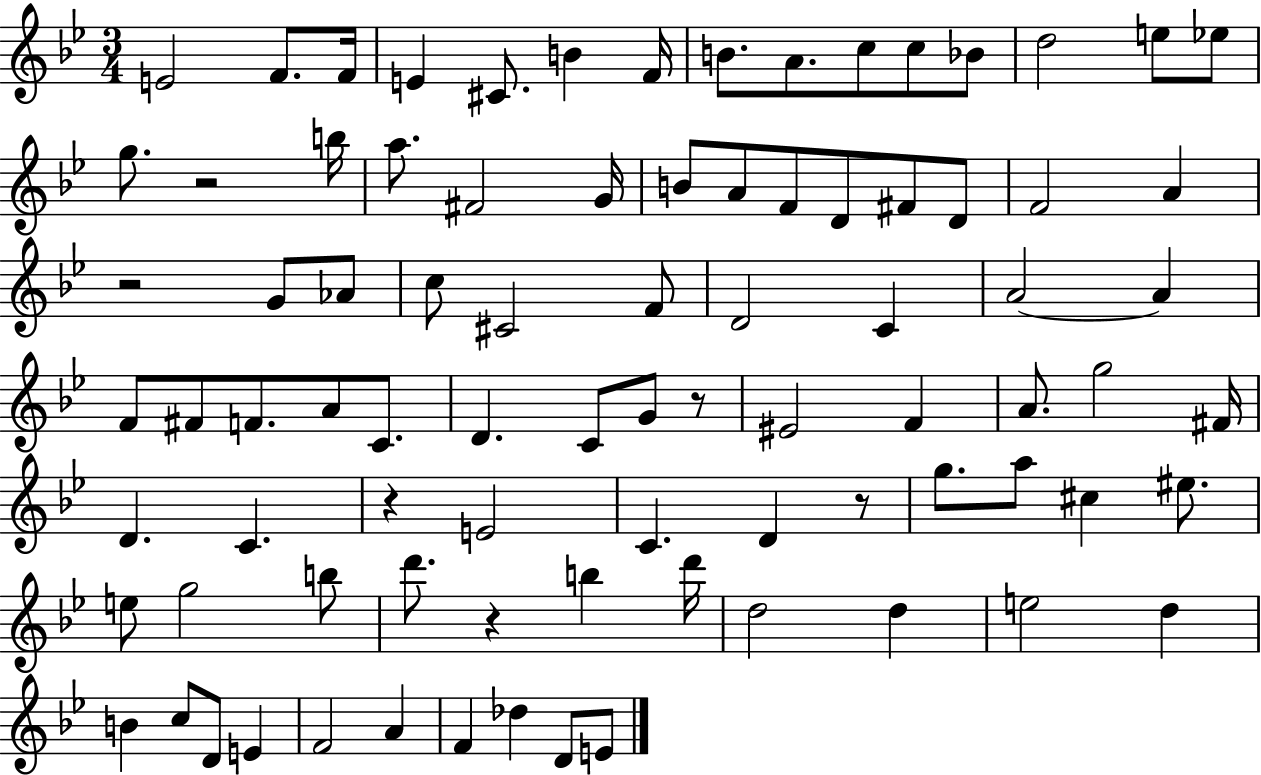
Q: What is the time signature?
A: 3/4